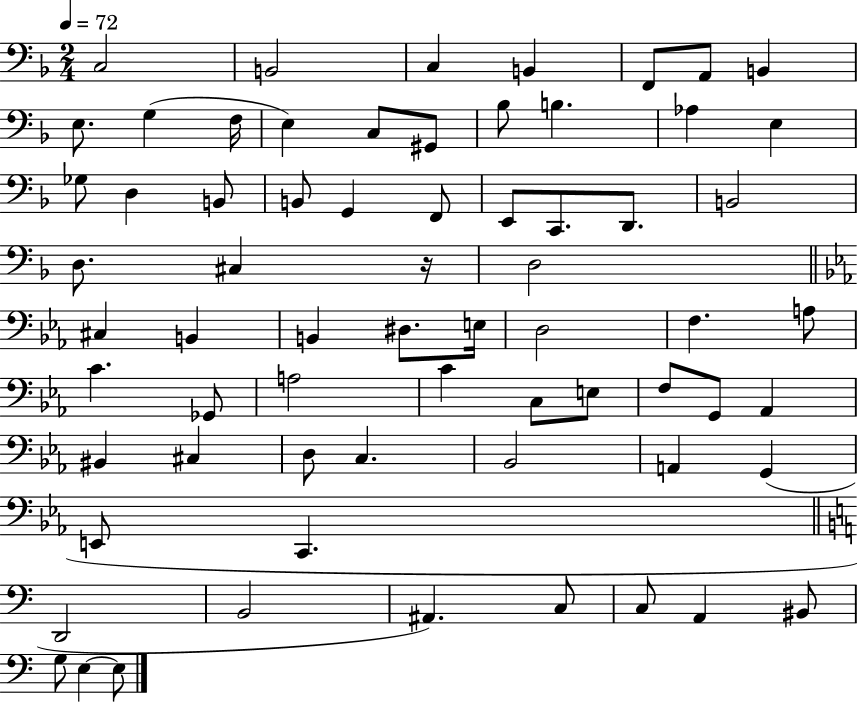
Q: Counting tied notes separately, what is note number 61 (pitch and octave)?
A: C3